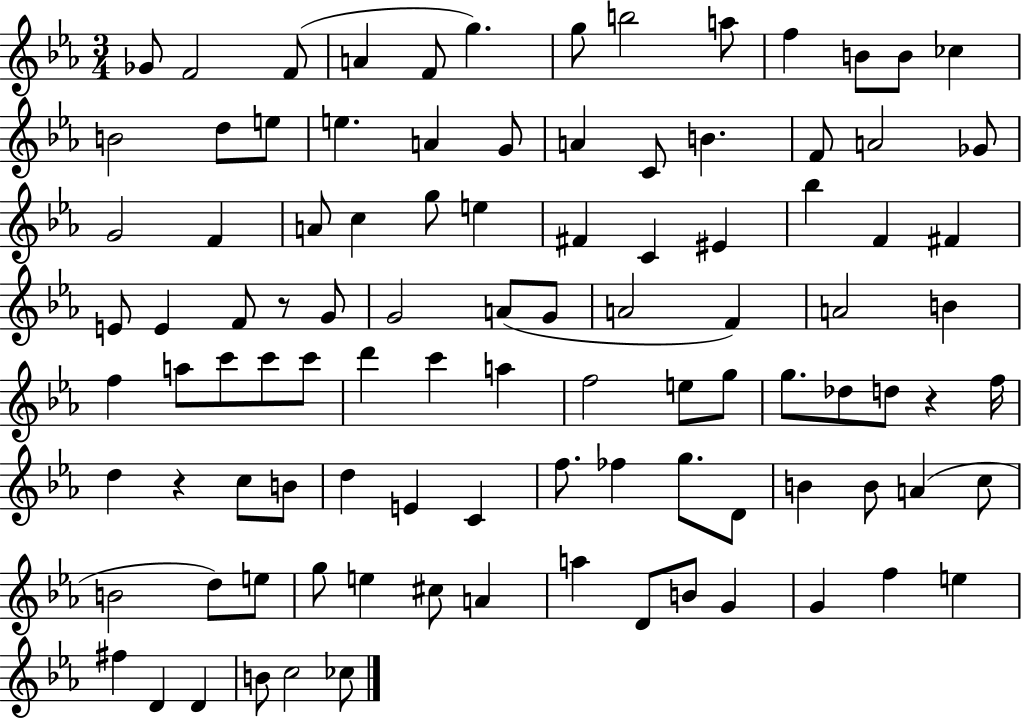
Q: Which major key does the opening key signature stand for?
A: Eb major